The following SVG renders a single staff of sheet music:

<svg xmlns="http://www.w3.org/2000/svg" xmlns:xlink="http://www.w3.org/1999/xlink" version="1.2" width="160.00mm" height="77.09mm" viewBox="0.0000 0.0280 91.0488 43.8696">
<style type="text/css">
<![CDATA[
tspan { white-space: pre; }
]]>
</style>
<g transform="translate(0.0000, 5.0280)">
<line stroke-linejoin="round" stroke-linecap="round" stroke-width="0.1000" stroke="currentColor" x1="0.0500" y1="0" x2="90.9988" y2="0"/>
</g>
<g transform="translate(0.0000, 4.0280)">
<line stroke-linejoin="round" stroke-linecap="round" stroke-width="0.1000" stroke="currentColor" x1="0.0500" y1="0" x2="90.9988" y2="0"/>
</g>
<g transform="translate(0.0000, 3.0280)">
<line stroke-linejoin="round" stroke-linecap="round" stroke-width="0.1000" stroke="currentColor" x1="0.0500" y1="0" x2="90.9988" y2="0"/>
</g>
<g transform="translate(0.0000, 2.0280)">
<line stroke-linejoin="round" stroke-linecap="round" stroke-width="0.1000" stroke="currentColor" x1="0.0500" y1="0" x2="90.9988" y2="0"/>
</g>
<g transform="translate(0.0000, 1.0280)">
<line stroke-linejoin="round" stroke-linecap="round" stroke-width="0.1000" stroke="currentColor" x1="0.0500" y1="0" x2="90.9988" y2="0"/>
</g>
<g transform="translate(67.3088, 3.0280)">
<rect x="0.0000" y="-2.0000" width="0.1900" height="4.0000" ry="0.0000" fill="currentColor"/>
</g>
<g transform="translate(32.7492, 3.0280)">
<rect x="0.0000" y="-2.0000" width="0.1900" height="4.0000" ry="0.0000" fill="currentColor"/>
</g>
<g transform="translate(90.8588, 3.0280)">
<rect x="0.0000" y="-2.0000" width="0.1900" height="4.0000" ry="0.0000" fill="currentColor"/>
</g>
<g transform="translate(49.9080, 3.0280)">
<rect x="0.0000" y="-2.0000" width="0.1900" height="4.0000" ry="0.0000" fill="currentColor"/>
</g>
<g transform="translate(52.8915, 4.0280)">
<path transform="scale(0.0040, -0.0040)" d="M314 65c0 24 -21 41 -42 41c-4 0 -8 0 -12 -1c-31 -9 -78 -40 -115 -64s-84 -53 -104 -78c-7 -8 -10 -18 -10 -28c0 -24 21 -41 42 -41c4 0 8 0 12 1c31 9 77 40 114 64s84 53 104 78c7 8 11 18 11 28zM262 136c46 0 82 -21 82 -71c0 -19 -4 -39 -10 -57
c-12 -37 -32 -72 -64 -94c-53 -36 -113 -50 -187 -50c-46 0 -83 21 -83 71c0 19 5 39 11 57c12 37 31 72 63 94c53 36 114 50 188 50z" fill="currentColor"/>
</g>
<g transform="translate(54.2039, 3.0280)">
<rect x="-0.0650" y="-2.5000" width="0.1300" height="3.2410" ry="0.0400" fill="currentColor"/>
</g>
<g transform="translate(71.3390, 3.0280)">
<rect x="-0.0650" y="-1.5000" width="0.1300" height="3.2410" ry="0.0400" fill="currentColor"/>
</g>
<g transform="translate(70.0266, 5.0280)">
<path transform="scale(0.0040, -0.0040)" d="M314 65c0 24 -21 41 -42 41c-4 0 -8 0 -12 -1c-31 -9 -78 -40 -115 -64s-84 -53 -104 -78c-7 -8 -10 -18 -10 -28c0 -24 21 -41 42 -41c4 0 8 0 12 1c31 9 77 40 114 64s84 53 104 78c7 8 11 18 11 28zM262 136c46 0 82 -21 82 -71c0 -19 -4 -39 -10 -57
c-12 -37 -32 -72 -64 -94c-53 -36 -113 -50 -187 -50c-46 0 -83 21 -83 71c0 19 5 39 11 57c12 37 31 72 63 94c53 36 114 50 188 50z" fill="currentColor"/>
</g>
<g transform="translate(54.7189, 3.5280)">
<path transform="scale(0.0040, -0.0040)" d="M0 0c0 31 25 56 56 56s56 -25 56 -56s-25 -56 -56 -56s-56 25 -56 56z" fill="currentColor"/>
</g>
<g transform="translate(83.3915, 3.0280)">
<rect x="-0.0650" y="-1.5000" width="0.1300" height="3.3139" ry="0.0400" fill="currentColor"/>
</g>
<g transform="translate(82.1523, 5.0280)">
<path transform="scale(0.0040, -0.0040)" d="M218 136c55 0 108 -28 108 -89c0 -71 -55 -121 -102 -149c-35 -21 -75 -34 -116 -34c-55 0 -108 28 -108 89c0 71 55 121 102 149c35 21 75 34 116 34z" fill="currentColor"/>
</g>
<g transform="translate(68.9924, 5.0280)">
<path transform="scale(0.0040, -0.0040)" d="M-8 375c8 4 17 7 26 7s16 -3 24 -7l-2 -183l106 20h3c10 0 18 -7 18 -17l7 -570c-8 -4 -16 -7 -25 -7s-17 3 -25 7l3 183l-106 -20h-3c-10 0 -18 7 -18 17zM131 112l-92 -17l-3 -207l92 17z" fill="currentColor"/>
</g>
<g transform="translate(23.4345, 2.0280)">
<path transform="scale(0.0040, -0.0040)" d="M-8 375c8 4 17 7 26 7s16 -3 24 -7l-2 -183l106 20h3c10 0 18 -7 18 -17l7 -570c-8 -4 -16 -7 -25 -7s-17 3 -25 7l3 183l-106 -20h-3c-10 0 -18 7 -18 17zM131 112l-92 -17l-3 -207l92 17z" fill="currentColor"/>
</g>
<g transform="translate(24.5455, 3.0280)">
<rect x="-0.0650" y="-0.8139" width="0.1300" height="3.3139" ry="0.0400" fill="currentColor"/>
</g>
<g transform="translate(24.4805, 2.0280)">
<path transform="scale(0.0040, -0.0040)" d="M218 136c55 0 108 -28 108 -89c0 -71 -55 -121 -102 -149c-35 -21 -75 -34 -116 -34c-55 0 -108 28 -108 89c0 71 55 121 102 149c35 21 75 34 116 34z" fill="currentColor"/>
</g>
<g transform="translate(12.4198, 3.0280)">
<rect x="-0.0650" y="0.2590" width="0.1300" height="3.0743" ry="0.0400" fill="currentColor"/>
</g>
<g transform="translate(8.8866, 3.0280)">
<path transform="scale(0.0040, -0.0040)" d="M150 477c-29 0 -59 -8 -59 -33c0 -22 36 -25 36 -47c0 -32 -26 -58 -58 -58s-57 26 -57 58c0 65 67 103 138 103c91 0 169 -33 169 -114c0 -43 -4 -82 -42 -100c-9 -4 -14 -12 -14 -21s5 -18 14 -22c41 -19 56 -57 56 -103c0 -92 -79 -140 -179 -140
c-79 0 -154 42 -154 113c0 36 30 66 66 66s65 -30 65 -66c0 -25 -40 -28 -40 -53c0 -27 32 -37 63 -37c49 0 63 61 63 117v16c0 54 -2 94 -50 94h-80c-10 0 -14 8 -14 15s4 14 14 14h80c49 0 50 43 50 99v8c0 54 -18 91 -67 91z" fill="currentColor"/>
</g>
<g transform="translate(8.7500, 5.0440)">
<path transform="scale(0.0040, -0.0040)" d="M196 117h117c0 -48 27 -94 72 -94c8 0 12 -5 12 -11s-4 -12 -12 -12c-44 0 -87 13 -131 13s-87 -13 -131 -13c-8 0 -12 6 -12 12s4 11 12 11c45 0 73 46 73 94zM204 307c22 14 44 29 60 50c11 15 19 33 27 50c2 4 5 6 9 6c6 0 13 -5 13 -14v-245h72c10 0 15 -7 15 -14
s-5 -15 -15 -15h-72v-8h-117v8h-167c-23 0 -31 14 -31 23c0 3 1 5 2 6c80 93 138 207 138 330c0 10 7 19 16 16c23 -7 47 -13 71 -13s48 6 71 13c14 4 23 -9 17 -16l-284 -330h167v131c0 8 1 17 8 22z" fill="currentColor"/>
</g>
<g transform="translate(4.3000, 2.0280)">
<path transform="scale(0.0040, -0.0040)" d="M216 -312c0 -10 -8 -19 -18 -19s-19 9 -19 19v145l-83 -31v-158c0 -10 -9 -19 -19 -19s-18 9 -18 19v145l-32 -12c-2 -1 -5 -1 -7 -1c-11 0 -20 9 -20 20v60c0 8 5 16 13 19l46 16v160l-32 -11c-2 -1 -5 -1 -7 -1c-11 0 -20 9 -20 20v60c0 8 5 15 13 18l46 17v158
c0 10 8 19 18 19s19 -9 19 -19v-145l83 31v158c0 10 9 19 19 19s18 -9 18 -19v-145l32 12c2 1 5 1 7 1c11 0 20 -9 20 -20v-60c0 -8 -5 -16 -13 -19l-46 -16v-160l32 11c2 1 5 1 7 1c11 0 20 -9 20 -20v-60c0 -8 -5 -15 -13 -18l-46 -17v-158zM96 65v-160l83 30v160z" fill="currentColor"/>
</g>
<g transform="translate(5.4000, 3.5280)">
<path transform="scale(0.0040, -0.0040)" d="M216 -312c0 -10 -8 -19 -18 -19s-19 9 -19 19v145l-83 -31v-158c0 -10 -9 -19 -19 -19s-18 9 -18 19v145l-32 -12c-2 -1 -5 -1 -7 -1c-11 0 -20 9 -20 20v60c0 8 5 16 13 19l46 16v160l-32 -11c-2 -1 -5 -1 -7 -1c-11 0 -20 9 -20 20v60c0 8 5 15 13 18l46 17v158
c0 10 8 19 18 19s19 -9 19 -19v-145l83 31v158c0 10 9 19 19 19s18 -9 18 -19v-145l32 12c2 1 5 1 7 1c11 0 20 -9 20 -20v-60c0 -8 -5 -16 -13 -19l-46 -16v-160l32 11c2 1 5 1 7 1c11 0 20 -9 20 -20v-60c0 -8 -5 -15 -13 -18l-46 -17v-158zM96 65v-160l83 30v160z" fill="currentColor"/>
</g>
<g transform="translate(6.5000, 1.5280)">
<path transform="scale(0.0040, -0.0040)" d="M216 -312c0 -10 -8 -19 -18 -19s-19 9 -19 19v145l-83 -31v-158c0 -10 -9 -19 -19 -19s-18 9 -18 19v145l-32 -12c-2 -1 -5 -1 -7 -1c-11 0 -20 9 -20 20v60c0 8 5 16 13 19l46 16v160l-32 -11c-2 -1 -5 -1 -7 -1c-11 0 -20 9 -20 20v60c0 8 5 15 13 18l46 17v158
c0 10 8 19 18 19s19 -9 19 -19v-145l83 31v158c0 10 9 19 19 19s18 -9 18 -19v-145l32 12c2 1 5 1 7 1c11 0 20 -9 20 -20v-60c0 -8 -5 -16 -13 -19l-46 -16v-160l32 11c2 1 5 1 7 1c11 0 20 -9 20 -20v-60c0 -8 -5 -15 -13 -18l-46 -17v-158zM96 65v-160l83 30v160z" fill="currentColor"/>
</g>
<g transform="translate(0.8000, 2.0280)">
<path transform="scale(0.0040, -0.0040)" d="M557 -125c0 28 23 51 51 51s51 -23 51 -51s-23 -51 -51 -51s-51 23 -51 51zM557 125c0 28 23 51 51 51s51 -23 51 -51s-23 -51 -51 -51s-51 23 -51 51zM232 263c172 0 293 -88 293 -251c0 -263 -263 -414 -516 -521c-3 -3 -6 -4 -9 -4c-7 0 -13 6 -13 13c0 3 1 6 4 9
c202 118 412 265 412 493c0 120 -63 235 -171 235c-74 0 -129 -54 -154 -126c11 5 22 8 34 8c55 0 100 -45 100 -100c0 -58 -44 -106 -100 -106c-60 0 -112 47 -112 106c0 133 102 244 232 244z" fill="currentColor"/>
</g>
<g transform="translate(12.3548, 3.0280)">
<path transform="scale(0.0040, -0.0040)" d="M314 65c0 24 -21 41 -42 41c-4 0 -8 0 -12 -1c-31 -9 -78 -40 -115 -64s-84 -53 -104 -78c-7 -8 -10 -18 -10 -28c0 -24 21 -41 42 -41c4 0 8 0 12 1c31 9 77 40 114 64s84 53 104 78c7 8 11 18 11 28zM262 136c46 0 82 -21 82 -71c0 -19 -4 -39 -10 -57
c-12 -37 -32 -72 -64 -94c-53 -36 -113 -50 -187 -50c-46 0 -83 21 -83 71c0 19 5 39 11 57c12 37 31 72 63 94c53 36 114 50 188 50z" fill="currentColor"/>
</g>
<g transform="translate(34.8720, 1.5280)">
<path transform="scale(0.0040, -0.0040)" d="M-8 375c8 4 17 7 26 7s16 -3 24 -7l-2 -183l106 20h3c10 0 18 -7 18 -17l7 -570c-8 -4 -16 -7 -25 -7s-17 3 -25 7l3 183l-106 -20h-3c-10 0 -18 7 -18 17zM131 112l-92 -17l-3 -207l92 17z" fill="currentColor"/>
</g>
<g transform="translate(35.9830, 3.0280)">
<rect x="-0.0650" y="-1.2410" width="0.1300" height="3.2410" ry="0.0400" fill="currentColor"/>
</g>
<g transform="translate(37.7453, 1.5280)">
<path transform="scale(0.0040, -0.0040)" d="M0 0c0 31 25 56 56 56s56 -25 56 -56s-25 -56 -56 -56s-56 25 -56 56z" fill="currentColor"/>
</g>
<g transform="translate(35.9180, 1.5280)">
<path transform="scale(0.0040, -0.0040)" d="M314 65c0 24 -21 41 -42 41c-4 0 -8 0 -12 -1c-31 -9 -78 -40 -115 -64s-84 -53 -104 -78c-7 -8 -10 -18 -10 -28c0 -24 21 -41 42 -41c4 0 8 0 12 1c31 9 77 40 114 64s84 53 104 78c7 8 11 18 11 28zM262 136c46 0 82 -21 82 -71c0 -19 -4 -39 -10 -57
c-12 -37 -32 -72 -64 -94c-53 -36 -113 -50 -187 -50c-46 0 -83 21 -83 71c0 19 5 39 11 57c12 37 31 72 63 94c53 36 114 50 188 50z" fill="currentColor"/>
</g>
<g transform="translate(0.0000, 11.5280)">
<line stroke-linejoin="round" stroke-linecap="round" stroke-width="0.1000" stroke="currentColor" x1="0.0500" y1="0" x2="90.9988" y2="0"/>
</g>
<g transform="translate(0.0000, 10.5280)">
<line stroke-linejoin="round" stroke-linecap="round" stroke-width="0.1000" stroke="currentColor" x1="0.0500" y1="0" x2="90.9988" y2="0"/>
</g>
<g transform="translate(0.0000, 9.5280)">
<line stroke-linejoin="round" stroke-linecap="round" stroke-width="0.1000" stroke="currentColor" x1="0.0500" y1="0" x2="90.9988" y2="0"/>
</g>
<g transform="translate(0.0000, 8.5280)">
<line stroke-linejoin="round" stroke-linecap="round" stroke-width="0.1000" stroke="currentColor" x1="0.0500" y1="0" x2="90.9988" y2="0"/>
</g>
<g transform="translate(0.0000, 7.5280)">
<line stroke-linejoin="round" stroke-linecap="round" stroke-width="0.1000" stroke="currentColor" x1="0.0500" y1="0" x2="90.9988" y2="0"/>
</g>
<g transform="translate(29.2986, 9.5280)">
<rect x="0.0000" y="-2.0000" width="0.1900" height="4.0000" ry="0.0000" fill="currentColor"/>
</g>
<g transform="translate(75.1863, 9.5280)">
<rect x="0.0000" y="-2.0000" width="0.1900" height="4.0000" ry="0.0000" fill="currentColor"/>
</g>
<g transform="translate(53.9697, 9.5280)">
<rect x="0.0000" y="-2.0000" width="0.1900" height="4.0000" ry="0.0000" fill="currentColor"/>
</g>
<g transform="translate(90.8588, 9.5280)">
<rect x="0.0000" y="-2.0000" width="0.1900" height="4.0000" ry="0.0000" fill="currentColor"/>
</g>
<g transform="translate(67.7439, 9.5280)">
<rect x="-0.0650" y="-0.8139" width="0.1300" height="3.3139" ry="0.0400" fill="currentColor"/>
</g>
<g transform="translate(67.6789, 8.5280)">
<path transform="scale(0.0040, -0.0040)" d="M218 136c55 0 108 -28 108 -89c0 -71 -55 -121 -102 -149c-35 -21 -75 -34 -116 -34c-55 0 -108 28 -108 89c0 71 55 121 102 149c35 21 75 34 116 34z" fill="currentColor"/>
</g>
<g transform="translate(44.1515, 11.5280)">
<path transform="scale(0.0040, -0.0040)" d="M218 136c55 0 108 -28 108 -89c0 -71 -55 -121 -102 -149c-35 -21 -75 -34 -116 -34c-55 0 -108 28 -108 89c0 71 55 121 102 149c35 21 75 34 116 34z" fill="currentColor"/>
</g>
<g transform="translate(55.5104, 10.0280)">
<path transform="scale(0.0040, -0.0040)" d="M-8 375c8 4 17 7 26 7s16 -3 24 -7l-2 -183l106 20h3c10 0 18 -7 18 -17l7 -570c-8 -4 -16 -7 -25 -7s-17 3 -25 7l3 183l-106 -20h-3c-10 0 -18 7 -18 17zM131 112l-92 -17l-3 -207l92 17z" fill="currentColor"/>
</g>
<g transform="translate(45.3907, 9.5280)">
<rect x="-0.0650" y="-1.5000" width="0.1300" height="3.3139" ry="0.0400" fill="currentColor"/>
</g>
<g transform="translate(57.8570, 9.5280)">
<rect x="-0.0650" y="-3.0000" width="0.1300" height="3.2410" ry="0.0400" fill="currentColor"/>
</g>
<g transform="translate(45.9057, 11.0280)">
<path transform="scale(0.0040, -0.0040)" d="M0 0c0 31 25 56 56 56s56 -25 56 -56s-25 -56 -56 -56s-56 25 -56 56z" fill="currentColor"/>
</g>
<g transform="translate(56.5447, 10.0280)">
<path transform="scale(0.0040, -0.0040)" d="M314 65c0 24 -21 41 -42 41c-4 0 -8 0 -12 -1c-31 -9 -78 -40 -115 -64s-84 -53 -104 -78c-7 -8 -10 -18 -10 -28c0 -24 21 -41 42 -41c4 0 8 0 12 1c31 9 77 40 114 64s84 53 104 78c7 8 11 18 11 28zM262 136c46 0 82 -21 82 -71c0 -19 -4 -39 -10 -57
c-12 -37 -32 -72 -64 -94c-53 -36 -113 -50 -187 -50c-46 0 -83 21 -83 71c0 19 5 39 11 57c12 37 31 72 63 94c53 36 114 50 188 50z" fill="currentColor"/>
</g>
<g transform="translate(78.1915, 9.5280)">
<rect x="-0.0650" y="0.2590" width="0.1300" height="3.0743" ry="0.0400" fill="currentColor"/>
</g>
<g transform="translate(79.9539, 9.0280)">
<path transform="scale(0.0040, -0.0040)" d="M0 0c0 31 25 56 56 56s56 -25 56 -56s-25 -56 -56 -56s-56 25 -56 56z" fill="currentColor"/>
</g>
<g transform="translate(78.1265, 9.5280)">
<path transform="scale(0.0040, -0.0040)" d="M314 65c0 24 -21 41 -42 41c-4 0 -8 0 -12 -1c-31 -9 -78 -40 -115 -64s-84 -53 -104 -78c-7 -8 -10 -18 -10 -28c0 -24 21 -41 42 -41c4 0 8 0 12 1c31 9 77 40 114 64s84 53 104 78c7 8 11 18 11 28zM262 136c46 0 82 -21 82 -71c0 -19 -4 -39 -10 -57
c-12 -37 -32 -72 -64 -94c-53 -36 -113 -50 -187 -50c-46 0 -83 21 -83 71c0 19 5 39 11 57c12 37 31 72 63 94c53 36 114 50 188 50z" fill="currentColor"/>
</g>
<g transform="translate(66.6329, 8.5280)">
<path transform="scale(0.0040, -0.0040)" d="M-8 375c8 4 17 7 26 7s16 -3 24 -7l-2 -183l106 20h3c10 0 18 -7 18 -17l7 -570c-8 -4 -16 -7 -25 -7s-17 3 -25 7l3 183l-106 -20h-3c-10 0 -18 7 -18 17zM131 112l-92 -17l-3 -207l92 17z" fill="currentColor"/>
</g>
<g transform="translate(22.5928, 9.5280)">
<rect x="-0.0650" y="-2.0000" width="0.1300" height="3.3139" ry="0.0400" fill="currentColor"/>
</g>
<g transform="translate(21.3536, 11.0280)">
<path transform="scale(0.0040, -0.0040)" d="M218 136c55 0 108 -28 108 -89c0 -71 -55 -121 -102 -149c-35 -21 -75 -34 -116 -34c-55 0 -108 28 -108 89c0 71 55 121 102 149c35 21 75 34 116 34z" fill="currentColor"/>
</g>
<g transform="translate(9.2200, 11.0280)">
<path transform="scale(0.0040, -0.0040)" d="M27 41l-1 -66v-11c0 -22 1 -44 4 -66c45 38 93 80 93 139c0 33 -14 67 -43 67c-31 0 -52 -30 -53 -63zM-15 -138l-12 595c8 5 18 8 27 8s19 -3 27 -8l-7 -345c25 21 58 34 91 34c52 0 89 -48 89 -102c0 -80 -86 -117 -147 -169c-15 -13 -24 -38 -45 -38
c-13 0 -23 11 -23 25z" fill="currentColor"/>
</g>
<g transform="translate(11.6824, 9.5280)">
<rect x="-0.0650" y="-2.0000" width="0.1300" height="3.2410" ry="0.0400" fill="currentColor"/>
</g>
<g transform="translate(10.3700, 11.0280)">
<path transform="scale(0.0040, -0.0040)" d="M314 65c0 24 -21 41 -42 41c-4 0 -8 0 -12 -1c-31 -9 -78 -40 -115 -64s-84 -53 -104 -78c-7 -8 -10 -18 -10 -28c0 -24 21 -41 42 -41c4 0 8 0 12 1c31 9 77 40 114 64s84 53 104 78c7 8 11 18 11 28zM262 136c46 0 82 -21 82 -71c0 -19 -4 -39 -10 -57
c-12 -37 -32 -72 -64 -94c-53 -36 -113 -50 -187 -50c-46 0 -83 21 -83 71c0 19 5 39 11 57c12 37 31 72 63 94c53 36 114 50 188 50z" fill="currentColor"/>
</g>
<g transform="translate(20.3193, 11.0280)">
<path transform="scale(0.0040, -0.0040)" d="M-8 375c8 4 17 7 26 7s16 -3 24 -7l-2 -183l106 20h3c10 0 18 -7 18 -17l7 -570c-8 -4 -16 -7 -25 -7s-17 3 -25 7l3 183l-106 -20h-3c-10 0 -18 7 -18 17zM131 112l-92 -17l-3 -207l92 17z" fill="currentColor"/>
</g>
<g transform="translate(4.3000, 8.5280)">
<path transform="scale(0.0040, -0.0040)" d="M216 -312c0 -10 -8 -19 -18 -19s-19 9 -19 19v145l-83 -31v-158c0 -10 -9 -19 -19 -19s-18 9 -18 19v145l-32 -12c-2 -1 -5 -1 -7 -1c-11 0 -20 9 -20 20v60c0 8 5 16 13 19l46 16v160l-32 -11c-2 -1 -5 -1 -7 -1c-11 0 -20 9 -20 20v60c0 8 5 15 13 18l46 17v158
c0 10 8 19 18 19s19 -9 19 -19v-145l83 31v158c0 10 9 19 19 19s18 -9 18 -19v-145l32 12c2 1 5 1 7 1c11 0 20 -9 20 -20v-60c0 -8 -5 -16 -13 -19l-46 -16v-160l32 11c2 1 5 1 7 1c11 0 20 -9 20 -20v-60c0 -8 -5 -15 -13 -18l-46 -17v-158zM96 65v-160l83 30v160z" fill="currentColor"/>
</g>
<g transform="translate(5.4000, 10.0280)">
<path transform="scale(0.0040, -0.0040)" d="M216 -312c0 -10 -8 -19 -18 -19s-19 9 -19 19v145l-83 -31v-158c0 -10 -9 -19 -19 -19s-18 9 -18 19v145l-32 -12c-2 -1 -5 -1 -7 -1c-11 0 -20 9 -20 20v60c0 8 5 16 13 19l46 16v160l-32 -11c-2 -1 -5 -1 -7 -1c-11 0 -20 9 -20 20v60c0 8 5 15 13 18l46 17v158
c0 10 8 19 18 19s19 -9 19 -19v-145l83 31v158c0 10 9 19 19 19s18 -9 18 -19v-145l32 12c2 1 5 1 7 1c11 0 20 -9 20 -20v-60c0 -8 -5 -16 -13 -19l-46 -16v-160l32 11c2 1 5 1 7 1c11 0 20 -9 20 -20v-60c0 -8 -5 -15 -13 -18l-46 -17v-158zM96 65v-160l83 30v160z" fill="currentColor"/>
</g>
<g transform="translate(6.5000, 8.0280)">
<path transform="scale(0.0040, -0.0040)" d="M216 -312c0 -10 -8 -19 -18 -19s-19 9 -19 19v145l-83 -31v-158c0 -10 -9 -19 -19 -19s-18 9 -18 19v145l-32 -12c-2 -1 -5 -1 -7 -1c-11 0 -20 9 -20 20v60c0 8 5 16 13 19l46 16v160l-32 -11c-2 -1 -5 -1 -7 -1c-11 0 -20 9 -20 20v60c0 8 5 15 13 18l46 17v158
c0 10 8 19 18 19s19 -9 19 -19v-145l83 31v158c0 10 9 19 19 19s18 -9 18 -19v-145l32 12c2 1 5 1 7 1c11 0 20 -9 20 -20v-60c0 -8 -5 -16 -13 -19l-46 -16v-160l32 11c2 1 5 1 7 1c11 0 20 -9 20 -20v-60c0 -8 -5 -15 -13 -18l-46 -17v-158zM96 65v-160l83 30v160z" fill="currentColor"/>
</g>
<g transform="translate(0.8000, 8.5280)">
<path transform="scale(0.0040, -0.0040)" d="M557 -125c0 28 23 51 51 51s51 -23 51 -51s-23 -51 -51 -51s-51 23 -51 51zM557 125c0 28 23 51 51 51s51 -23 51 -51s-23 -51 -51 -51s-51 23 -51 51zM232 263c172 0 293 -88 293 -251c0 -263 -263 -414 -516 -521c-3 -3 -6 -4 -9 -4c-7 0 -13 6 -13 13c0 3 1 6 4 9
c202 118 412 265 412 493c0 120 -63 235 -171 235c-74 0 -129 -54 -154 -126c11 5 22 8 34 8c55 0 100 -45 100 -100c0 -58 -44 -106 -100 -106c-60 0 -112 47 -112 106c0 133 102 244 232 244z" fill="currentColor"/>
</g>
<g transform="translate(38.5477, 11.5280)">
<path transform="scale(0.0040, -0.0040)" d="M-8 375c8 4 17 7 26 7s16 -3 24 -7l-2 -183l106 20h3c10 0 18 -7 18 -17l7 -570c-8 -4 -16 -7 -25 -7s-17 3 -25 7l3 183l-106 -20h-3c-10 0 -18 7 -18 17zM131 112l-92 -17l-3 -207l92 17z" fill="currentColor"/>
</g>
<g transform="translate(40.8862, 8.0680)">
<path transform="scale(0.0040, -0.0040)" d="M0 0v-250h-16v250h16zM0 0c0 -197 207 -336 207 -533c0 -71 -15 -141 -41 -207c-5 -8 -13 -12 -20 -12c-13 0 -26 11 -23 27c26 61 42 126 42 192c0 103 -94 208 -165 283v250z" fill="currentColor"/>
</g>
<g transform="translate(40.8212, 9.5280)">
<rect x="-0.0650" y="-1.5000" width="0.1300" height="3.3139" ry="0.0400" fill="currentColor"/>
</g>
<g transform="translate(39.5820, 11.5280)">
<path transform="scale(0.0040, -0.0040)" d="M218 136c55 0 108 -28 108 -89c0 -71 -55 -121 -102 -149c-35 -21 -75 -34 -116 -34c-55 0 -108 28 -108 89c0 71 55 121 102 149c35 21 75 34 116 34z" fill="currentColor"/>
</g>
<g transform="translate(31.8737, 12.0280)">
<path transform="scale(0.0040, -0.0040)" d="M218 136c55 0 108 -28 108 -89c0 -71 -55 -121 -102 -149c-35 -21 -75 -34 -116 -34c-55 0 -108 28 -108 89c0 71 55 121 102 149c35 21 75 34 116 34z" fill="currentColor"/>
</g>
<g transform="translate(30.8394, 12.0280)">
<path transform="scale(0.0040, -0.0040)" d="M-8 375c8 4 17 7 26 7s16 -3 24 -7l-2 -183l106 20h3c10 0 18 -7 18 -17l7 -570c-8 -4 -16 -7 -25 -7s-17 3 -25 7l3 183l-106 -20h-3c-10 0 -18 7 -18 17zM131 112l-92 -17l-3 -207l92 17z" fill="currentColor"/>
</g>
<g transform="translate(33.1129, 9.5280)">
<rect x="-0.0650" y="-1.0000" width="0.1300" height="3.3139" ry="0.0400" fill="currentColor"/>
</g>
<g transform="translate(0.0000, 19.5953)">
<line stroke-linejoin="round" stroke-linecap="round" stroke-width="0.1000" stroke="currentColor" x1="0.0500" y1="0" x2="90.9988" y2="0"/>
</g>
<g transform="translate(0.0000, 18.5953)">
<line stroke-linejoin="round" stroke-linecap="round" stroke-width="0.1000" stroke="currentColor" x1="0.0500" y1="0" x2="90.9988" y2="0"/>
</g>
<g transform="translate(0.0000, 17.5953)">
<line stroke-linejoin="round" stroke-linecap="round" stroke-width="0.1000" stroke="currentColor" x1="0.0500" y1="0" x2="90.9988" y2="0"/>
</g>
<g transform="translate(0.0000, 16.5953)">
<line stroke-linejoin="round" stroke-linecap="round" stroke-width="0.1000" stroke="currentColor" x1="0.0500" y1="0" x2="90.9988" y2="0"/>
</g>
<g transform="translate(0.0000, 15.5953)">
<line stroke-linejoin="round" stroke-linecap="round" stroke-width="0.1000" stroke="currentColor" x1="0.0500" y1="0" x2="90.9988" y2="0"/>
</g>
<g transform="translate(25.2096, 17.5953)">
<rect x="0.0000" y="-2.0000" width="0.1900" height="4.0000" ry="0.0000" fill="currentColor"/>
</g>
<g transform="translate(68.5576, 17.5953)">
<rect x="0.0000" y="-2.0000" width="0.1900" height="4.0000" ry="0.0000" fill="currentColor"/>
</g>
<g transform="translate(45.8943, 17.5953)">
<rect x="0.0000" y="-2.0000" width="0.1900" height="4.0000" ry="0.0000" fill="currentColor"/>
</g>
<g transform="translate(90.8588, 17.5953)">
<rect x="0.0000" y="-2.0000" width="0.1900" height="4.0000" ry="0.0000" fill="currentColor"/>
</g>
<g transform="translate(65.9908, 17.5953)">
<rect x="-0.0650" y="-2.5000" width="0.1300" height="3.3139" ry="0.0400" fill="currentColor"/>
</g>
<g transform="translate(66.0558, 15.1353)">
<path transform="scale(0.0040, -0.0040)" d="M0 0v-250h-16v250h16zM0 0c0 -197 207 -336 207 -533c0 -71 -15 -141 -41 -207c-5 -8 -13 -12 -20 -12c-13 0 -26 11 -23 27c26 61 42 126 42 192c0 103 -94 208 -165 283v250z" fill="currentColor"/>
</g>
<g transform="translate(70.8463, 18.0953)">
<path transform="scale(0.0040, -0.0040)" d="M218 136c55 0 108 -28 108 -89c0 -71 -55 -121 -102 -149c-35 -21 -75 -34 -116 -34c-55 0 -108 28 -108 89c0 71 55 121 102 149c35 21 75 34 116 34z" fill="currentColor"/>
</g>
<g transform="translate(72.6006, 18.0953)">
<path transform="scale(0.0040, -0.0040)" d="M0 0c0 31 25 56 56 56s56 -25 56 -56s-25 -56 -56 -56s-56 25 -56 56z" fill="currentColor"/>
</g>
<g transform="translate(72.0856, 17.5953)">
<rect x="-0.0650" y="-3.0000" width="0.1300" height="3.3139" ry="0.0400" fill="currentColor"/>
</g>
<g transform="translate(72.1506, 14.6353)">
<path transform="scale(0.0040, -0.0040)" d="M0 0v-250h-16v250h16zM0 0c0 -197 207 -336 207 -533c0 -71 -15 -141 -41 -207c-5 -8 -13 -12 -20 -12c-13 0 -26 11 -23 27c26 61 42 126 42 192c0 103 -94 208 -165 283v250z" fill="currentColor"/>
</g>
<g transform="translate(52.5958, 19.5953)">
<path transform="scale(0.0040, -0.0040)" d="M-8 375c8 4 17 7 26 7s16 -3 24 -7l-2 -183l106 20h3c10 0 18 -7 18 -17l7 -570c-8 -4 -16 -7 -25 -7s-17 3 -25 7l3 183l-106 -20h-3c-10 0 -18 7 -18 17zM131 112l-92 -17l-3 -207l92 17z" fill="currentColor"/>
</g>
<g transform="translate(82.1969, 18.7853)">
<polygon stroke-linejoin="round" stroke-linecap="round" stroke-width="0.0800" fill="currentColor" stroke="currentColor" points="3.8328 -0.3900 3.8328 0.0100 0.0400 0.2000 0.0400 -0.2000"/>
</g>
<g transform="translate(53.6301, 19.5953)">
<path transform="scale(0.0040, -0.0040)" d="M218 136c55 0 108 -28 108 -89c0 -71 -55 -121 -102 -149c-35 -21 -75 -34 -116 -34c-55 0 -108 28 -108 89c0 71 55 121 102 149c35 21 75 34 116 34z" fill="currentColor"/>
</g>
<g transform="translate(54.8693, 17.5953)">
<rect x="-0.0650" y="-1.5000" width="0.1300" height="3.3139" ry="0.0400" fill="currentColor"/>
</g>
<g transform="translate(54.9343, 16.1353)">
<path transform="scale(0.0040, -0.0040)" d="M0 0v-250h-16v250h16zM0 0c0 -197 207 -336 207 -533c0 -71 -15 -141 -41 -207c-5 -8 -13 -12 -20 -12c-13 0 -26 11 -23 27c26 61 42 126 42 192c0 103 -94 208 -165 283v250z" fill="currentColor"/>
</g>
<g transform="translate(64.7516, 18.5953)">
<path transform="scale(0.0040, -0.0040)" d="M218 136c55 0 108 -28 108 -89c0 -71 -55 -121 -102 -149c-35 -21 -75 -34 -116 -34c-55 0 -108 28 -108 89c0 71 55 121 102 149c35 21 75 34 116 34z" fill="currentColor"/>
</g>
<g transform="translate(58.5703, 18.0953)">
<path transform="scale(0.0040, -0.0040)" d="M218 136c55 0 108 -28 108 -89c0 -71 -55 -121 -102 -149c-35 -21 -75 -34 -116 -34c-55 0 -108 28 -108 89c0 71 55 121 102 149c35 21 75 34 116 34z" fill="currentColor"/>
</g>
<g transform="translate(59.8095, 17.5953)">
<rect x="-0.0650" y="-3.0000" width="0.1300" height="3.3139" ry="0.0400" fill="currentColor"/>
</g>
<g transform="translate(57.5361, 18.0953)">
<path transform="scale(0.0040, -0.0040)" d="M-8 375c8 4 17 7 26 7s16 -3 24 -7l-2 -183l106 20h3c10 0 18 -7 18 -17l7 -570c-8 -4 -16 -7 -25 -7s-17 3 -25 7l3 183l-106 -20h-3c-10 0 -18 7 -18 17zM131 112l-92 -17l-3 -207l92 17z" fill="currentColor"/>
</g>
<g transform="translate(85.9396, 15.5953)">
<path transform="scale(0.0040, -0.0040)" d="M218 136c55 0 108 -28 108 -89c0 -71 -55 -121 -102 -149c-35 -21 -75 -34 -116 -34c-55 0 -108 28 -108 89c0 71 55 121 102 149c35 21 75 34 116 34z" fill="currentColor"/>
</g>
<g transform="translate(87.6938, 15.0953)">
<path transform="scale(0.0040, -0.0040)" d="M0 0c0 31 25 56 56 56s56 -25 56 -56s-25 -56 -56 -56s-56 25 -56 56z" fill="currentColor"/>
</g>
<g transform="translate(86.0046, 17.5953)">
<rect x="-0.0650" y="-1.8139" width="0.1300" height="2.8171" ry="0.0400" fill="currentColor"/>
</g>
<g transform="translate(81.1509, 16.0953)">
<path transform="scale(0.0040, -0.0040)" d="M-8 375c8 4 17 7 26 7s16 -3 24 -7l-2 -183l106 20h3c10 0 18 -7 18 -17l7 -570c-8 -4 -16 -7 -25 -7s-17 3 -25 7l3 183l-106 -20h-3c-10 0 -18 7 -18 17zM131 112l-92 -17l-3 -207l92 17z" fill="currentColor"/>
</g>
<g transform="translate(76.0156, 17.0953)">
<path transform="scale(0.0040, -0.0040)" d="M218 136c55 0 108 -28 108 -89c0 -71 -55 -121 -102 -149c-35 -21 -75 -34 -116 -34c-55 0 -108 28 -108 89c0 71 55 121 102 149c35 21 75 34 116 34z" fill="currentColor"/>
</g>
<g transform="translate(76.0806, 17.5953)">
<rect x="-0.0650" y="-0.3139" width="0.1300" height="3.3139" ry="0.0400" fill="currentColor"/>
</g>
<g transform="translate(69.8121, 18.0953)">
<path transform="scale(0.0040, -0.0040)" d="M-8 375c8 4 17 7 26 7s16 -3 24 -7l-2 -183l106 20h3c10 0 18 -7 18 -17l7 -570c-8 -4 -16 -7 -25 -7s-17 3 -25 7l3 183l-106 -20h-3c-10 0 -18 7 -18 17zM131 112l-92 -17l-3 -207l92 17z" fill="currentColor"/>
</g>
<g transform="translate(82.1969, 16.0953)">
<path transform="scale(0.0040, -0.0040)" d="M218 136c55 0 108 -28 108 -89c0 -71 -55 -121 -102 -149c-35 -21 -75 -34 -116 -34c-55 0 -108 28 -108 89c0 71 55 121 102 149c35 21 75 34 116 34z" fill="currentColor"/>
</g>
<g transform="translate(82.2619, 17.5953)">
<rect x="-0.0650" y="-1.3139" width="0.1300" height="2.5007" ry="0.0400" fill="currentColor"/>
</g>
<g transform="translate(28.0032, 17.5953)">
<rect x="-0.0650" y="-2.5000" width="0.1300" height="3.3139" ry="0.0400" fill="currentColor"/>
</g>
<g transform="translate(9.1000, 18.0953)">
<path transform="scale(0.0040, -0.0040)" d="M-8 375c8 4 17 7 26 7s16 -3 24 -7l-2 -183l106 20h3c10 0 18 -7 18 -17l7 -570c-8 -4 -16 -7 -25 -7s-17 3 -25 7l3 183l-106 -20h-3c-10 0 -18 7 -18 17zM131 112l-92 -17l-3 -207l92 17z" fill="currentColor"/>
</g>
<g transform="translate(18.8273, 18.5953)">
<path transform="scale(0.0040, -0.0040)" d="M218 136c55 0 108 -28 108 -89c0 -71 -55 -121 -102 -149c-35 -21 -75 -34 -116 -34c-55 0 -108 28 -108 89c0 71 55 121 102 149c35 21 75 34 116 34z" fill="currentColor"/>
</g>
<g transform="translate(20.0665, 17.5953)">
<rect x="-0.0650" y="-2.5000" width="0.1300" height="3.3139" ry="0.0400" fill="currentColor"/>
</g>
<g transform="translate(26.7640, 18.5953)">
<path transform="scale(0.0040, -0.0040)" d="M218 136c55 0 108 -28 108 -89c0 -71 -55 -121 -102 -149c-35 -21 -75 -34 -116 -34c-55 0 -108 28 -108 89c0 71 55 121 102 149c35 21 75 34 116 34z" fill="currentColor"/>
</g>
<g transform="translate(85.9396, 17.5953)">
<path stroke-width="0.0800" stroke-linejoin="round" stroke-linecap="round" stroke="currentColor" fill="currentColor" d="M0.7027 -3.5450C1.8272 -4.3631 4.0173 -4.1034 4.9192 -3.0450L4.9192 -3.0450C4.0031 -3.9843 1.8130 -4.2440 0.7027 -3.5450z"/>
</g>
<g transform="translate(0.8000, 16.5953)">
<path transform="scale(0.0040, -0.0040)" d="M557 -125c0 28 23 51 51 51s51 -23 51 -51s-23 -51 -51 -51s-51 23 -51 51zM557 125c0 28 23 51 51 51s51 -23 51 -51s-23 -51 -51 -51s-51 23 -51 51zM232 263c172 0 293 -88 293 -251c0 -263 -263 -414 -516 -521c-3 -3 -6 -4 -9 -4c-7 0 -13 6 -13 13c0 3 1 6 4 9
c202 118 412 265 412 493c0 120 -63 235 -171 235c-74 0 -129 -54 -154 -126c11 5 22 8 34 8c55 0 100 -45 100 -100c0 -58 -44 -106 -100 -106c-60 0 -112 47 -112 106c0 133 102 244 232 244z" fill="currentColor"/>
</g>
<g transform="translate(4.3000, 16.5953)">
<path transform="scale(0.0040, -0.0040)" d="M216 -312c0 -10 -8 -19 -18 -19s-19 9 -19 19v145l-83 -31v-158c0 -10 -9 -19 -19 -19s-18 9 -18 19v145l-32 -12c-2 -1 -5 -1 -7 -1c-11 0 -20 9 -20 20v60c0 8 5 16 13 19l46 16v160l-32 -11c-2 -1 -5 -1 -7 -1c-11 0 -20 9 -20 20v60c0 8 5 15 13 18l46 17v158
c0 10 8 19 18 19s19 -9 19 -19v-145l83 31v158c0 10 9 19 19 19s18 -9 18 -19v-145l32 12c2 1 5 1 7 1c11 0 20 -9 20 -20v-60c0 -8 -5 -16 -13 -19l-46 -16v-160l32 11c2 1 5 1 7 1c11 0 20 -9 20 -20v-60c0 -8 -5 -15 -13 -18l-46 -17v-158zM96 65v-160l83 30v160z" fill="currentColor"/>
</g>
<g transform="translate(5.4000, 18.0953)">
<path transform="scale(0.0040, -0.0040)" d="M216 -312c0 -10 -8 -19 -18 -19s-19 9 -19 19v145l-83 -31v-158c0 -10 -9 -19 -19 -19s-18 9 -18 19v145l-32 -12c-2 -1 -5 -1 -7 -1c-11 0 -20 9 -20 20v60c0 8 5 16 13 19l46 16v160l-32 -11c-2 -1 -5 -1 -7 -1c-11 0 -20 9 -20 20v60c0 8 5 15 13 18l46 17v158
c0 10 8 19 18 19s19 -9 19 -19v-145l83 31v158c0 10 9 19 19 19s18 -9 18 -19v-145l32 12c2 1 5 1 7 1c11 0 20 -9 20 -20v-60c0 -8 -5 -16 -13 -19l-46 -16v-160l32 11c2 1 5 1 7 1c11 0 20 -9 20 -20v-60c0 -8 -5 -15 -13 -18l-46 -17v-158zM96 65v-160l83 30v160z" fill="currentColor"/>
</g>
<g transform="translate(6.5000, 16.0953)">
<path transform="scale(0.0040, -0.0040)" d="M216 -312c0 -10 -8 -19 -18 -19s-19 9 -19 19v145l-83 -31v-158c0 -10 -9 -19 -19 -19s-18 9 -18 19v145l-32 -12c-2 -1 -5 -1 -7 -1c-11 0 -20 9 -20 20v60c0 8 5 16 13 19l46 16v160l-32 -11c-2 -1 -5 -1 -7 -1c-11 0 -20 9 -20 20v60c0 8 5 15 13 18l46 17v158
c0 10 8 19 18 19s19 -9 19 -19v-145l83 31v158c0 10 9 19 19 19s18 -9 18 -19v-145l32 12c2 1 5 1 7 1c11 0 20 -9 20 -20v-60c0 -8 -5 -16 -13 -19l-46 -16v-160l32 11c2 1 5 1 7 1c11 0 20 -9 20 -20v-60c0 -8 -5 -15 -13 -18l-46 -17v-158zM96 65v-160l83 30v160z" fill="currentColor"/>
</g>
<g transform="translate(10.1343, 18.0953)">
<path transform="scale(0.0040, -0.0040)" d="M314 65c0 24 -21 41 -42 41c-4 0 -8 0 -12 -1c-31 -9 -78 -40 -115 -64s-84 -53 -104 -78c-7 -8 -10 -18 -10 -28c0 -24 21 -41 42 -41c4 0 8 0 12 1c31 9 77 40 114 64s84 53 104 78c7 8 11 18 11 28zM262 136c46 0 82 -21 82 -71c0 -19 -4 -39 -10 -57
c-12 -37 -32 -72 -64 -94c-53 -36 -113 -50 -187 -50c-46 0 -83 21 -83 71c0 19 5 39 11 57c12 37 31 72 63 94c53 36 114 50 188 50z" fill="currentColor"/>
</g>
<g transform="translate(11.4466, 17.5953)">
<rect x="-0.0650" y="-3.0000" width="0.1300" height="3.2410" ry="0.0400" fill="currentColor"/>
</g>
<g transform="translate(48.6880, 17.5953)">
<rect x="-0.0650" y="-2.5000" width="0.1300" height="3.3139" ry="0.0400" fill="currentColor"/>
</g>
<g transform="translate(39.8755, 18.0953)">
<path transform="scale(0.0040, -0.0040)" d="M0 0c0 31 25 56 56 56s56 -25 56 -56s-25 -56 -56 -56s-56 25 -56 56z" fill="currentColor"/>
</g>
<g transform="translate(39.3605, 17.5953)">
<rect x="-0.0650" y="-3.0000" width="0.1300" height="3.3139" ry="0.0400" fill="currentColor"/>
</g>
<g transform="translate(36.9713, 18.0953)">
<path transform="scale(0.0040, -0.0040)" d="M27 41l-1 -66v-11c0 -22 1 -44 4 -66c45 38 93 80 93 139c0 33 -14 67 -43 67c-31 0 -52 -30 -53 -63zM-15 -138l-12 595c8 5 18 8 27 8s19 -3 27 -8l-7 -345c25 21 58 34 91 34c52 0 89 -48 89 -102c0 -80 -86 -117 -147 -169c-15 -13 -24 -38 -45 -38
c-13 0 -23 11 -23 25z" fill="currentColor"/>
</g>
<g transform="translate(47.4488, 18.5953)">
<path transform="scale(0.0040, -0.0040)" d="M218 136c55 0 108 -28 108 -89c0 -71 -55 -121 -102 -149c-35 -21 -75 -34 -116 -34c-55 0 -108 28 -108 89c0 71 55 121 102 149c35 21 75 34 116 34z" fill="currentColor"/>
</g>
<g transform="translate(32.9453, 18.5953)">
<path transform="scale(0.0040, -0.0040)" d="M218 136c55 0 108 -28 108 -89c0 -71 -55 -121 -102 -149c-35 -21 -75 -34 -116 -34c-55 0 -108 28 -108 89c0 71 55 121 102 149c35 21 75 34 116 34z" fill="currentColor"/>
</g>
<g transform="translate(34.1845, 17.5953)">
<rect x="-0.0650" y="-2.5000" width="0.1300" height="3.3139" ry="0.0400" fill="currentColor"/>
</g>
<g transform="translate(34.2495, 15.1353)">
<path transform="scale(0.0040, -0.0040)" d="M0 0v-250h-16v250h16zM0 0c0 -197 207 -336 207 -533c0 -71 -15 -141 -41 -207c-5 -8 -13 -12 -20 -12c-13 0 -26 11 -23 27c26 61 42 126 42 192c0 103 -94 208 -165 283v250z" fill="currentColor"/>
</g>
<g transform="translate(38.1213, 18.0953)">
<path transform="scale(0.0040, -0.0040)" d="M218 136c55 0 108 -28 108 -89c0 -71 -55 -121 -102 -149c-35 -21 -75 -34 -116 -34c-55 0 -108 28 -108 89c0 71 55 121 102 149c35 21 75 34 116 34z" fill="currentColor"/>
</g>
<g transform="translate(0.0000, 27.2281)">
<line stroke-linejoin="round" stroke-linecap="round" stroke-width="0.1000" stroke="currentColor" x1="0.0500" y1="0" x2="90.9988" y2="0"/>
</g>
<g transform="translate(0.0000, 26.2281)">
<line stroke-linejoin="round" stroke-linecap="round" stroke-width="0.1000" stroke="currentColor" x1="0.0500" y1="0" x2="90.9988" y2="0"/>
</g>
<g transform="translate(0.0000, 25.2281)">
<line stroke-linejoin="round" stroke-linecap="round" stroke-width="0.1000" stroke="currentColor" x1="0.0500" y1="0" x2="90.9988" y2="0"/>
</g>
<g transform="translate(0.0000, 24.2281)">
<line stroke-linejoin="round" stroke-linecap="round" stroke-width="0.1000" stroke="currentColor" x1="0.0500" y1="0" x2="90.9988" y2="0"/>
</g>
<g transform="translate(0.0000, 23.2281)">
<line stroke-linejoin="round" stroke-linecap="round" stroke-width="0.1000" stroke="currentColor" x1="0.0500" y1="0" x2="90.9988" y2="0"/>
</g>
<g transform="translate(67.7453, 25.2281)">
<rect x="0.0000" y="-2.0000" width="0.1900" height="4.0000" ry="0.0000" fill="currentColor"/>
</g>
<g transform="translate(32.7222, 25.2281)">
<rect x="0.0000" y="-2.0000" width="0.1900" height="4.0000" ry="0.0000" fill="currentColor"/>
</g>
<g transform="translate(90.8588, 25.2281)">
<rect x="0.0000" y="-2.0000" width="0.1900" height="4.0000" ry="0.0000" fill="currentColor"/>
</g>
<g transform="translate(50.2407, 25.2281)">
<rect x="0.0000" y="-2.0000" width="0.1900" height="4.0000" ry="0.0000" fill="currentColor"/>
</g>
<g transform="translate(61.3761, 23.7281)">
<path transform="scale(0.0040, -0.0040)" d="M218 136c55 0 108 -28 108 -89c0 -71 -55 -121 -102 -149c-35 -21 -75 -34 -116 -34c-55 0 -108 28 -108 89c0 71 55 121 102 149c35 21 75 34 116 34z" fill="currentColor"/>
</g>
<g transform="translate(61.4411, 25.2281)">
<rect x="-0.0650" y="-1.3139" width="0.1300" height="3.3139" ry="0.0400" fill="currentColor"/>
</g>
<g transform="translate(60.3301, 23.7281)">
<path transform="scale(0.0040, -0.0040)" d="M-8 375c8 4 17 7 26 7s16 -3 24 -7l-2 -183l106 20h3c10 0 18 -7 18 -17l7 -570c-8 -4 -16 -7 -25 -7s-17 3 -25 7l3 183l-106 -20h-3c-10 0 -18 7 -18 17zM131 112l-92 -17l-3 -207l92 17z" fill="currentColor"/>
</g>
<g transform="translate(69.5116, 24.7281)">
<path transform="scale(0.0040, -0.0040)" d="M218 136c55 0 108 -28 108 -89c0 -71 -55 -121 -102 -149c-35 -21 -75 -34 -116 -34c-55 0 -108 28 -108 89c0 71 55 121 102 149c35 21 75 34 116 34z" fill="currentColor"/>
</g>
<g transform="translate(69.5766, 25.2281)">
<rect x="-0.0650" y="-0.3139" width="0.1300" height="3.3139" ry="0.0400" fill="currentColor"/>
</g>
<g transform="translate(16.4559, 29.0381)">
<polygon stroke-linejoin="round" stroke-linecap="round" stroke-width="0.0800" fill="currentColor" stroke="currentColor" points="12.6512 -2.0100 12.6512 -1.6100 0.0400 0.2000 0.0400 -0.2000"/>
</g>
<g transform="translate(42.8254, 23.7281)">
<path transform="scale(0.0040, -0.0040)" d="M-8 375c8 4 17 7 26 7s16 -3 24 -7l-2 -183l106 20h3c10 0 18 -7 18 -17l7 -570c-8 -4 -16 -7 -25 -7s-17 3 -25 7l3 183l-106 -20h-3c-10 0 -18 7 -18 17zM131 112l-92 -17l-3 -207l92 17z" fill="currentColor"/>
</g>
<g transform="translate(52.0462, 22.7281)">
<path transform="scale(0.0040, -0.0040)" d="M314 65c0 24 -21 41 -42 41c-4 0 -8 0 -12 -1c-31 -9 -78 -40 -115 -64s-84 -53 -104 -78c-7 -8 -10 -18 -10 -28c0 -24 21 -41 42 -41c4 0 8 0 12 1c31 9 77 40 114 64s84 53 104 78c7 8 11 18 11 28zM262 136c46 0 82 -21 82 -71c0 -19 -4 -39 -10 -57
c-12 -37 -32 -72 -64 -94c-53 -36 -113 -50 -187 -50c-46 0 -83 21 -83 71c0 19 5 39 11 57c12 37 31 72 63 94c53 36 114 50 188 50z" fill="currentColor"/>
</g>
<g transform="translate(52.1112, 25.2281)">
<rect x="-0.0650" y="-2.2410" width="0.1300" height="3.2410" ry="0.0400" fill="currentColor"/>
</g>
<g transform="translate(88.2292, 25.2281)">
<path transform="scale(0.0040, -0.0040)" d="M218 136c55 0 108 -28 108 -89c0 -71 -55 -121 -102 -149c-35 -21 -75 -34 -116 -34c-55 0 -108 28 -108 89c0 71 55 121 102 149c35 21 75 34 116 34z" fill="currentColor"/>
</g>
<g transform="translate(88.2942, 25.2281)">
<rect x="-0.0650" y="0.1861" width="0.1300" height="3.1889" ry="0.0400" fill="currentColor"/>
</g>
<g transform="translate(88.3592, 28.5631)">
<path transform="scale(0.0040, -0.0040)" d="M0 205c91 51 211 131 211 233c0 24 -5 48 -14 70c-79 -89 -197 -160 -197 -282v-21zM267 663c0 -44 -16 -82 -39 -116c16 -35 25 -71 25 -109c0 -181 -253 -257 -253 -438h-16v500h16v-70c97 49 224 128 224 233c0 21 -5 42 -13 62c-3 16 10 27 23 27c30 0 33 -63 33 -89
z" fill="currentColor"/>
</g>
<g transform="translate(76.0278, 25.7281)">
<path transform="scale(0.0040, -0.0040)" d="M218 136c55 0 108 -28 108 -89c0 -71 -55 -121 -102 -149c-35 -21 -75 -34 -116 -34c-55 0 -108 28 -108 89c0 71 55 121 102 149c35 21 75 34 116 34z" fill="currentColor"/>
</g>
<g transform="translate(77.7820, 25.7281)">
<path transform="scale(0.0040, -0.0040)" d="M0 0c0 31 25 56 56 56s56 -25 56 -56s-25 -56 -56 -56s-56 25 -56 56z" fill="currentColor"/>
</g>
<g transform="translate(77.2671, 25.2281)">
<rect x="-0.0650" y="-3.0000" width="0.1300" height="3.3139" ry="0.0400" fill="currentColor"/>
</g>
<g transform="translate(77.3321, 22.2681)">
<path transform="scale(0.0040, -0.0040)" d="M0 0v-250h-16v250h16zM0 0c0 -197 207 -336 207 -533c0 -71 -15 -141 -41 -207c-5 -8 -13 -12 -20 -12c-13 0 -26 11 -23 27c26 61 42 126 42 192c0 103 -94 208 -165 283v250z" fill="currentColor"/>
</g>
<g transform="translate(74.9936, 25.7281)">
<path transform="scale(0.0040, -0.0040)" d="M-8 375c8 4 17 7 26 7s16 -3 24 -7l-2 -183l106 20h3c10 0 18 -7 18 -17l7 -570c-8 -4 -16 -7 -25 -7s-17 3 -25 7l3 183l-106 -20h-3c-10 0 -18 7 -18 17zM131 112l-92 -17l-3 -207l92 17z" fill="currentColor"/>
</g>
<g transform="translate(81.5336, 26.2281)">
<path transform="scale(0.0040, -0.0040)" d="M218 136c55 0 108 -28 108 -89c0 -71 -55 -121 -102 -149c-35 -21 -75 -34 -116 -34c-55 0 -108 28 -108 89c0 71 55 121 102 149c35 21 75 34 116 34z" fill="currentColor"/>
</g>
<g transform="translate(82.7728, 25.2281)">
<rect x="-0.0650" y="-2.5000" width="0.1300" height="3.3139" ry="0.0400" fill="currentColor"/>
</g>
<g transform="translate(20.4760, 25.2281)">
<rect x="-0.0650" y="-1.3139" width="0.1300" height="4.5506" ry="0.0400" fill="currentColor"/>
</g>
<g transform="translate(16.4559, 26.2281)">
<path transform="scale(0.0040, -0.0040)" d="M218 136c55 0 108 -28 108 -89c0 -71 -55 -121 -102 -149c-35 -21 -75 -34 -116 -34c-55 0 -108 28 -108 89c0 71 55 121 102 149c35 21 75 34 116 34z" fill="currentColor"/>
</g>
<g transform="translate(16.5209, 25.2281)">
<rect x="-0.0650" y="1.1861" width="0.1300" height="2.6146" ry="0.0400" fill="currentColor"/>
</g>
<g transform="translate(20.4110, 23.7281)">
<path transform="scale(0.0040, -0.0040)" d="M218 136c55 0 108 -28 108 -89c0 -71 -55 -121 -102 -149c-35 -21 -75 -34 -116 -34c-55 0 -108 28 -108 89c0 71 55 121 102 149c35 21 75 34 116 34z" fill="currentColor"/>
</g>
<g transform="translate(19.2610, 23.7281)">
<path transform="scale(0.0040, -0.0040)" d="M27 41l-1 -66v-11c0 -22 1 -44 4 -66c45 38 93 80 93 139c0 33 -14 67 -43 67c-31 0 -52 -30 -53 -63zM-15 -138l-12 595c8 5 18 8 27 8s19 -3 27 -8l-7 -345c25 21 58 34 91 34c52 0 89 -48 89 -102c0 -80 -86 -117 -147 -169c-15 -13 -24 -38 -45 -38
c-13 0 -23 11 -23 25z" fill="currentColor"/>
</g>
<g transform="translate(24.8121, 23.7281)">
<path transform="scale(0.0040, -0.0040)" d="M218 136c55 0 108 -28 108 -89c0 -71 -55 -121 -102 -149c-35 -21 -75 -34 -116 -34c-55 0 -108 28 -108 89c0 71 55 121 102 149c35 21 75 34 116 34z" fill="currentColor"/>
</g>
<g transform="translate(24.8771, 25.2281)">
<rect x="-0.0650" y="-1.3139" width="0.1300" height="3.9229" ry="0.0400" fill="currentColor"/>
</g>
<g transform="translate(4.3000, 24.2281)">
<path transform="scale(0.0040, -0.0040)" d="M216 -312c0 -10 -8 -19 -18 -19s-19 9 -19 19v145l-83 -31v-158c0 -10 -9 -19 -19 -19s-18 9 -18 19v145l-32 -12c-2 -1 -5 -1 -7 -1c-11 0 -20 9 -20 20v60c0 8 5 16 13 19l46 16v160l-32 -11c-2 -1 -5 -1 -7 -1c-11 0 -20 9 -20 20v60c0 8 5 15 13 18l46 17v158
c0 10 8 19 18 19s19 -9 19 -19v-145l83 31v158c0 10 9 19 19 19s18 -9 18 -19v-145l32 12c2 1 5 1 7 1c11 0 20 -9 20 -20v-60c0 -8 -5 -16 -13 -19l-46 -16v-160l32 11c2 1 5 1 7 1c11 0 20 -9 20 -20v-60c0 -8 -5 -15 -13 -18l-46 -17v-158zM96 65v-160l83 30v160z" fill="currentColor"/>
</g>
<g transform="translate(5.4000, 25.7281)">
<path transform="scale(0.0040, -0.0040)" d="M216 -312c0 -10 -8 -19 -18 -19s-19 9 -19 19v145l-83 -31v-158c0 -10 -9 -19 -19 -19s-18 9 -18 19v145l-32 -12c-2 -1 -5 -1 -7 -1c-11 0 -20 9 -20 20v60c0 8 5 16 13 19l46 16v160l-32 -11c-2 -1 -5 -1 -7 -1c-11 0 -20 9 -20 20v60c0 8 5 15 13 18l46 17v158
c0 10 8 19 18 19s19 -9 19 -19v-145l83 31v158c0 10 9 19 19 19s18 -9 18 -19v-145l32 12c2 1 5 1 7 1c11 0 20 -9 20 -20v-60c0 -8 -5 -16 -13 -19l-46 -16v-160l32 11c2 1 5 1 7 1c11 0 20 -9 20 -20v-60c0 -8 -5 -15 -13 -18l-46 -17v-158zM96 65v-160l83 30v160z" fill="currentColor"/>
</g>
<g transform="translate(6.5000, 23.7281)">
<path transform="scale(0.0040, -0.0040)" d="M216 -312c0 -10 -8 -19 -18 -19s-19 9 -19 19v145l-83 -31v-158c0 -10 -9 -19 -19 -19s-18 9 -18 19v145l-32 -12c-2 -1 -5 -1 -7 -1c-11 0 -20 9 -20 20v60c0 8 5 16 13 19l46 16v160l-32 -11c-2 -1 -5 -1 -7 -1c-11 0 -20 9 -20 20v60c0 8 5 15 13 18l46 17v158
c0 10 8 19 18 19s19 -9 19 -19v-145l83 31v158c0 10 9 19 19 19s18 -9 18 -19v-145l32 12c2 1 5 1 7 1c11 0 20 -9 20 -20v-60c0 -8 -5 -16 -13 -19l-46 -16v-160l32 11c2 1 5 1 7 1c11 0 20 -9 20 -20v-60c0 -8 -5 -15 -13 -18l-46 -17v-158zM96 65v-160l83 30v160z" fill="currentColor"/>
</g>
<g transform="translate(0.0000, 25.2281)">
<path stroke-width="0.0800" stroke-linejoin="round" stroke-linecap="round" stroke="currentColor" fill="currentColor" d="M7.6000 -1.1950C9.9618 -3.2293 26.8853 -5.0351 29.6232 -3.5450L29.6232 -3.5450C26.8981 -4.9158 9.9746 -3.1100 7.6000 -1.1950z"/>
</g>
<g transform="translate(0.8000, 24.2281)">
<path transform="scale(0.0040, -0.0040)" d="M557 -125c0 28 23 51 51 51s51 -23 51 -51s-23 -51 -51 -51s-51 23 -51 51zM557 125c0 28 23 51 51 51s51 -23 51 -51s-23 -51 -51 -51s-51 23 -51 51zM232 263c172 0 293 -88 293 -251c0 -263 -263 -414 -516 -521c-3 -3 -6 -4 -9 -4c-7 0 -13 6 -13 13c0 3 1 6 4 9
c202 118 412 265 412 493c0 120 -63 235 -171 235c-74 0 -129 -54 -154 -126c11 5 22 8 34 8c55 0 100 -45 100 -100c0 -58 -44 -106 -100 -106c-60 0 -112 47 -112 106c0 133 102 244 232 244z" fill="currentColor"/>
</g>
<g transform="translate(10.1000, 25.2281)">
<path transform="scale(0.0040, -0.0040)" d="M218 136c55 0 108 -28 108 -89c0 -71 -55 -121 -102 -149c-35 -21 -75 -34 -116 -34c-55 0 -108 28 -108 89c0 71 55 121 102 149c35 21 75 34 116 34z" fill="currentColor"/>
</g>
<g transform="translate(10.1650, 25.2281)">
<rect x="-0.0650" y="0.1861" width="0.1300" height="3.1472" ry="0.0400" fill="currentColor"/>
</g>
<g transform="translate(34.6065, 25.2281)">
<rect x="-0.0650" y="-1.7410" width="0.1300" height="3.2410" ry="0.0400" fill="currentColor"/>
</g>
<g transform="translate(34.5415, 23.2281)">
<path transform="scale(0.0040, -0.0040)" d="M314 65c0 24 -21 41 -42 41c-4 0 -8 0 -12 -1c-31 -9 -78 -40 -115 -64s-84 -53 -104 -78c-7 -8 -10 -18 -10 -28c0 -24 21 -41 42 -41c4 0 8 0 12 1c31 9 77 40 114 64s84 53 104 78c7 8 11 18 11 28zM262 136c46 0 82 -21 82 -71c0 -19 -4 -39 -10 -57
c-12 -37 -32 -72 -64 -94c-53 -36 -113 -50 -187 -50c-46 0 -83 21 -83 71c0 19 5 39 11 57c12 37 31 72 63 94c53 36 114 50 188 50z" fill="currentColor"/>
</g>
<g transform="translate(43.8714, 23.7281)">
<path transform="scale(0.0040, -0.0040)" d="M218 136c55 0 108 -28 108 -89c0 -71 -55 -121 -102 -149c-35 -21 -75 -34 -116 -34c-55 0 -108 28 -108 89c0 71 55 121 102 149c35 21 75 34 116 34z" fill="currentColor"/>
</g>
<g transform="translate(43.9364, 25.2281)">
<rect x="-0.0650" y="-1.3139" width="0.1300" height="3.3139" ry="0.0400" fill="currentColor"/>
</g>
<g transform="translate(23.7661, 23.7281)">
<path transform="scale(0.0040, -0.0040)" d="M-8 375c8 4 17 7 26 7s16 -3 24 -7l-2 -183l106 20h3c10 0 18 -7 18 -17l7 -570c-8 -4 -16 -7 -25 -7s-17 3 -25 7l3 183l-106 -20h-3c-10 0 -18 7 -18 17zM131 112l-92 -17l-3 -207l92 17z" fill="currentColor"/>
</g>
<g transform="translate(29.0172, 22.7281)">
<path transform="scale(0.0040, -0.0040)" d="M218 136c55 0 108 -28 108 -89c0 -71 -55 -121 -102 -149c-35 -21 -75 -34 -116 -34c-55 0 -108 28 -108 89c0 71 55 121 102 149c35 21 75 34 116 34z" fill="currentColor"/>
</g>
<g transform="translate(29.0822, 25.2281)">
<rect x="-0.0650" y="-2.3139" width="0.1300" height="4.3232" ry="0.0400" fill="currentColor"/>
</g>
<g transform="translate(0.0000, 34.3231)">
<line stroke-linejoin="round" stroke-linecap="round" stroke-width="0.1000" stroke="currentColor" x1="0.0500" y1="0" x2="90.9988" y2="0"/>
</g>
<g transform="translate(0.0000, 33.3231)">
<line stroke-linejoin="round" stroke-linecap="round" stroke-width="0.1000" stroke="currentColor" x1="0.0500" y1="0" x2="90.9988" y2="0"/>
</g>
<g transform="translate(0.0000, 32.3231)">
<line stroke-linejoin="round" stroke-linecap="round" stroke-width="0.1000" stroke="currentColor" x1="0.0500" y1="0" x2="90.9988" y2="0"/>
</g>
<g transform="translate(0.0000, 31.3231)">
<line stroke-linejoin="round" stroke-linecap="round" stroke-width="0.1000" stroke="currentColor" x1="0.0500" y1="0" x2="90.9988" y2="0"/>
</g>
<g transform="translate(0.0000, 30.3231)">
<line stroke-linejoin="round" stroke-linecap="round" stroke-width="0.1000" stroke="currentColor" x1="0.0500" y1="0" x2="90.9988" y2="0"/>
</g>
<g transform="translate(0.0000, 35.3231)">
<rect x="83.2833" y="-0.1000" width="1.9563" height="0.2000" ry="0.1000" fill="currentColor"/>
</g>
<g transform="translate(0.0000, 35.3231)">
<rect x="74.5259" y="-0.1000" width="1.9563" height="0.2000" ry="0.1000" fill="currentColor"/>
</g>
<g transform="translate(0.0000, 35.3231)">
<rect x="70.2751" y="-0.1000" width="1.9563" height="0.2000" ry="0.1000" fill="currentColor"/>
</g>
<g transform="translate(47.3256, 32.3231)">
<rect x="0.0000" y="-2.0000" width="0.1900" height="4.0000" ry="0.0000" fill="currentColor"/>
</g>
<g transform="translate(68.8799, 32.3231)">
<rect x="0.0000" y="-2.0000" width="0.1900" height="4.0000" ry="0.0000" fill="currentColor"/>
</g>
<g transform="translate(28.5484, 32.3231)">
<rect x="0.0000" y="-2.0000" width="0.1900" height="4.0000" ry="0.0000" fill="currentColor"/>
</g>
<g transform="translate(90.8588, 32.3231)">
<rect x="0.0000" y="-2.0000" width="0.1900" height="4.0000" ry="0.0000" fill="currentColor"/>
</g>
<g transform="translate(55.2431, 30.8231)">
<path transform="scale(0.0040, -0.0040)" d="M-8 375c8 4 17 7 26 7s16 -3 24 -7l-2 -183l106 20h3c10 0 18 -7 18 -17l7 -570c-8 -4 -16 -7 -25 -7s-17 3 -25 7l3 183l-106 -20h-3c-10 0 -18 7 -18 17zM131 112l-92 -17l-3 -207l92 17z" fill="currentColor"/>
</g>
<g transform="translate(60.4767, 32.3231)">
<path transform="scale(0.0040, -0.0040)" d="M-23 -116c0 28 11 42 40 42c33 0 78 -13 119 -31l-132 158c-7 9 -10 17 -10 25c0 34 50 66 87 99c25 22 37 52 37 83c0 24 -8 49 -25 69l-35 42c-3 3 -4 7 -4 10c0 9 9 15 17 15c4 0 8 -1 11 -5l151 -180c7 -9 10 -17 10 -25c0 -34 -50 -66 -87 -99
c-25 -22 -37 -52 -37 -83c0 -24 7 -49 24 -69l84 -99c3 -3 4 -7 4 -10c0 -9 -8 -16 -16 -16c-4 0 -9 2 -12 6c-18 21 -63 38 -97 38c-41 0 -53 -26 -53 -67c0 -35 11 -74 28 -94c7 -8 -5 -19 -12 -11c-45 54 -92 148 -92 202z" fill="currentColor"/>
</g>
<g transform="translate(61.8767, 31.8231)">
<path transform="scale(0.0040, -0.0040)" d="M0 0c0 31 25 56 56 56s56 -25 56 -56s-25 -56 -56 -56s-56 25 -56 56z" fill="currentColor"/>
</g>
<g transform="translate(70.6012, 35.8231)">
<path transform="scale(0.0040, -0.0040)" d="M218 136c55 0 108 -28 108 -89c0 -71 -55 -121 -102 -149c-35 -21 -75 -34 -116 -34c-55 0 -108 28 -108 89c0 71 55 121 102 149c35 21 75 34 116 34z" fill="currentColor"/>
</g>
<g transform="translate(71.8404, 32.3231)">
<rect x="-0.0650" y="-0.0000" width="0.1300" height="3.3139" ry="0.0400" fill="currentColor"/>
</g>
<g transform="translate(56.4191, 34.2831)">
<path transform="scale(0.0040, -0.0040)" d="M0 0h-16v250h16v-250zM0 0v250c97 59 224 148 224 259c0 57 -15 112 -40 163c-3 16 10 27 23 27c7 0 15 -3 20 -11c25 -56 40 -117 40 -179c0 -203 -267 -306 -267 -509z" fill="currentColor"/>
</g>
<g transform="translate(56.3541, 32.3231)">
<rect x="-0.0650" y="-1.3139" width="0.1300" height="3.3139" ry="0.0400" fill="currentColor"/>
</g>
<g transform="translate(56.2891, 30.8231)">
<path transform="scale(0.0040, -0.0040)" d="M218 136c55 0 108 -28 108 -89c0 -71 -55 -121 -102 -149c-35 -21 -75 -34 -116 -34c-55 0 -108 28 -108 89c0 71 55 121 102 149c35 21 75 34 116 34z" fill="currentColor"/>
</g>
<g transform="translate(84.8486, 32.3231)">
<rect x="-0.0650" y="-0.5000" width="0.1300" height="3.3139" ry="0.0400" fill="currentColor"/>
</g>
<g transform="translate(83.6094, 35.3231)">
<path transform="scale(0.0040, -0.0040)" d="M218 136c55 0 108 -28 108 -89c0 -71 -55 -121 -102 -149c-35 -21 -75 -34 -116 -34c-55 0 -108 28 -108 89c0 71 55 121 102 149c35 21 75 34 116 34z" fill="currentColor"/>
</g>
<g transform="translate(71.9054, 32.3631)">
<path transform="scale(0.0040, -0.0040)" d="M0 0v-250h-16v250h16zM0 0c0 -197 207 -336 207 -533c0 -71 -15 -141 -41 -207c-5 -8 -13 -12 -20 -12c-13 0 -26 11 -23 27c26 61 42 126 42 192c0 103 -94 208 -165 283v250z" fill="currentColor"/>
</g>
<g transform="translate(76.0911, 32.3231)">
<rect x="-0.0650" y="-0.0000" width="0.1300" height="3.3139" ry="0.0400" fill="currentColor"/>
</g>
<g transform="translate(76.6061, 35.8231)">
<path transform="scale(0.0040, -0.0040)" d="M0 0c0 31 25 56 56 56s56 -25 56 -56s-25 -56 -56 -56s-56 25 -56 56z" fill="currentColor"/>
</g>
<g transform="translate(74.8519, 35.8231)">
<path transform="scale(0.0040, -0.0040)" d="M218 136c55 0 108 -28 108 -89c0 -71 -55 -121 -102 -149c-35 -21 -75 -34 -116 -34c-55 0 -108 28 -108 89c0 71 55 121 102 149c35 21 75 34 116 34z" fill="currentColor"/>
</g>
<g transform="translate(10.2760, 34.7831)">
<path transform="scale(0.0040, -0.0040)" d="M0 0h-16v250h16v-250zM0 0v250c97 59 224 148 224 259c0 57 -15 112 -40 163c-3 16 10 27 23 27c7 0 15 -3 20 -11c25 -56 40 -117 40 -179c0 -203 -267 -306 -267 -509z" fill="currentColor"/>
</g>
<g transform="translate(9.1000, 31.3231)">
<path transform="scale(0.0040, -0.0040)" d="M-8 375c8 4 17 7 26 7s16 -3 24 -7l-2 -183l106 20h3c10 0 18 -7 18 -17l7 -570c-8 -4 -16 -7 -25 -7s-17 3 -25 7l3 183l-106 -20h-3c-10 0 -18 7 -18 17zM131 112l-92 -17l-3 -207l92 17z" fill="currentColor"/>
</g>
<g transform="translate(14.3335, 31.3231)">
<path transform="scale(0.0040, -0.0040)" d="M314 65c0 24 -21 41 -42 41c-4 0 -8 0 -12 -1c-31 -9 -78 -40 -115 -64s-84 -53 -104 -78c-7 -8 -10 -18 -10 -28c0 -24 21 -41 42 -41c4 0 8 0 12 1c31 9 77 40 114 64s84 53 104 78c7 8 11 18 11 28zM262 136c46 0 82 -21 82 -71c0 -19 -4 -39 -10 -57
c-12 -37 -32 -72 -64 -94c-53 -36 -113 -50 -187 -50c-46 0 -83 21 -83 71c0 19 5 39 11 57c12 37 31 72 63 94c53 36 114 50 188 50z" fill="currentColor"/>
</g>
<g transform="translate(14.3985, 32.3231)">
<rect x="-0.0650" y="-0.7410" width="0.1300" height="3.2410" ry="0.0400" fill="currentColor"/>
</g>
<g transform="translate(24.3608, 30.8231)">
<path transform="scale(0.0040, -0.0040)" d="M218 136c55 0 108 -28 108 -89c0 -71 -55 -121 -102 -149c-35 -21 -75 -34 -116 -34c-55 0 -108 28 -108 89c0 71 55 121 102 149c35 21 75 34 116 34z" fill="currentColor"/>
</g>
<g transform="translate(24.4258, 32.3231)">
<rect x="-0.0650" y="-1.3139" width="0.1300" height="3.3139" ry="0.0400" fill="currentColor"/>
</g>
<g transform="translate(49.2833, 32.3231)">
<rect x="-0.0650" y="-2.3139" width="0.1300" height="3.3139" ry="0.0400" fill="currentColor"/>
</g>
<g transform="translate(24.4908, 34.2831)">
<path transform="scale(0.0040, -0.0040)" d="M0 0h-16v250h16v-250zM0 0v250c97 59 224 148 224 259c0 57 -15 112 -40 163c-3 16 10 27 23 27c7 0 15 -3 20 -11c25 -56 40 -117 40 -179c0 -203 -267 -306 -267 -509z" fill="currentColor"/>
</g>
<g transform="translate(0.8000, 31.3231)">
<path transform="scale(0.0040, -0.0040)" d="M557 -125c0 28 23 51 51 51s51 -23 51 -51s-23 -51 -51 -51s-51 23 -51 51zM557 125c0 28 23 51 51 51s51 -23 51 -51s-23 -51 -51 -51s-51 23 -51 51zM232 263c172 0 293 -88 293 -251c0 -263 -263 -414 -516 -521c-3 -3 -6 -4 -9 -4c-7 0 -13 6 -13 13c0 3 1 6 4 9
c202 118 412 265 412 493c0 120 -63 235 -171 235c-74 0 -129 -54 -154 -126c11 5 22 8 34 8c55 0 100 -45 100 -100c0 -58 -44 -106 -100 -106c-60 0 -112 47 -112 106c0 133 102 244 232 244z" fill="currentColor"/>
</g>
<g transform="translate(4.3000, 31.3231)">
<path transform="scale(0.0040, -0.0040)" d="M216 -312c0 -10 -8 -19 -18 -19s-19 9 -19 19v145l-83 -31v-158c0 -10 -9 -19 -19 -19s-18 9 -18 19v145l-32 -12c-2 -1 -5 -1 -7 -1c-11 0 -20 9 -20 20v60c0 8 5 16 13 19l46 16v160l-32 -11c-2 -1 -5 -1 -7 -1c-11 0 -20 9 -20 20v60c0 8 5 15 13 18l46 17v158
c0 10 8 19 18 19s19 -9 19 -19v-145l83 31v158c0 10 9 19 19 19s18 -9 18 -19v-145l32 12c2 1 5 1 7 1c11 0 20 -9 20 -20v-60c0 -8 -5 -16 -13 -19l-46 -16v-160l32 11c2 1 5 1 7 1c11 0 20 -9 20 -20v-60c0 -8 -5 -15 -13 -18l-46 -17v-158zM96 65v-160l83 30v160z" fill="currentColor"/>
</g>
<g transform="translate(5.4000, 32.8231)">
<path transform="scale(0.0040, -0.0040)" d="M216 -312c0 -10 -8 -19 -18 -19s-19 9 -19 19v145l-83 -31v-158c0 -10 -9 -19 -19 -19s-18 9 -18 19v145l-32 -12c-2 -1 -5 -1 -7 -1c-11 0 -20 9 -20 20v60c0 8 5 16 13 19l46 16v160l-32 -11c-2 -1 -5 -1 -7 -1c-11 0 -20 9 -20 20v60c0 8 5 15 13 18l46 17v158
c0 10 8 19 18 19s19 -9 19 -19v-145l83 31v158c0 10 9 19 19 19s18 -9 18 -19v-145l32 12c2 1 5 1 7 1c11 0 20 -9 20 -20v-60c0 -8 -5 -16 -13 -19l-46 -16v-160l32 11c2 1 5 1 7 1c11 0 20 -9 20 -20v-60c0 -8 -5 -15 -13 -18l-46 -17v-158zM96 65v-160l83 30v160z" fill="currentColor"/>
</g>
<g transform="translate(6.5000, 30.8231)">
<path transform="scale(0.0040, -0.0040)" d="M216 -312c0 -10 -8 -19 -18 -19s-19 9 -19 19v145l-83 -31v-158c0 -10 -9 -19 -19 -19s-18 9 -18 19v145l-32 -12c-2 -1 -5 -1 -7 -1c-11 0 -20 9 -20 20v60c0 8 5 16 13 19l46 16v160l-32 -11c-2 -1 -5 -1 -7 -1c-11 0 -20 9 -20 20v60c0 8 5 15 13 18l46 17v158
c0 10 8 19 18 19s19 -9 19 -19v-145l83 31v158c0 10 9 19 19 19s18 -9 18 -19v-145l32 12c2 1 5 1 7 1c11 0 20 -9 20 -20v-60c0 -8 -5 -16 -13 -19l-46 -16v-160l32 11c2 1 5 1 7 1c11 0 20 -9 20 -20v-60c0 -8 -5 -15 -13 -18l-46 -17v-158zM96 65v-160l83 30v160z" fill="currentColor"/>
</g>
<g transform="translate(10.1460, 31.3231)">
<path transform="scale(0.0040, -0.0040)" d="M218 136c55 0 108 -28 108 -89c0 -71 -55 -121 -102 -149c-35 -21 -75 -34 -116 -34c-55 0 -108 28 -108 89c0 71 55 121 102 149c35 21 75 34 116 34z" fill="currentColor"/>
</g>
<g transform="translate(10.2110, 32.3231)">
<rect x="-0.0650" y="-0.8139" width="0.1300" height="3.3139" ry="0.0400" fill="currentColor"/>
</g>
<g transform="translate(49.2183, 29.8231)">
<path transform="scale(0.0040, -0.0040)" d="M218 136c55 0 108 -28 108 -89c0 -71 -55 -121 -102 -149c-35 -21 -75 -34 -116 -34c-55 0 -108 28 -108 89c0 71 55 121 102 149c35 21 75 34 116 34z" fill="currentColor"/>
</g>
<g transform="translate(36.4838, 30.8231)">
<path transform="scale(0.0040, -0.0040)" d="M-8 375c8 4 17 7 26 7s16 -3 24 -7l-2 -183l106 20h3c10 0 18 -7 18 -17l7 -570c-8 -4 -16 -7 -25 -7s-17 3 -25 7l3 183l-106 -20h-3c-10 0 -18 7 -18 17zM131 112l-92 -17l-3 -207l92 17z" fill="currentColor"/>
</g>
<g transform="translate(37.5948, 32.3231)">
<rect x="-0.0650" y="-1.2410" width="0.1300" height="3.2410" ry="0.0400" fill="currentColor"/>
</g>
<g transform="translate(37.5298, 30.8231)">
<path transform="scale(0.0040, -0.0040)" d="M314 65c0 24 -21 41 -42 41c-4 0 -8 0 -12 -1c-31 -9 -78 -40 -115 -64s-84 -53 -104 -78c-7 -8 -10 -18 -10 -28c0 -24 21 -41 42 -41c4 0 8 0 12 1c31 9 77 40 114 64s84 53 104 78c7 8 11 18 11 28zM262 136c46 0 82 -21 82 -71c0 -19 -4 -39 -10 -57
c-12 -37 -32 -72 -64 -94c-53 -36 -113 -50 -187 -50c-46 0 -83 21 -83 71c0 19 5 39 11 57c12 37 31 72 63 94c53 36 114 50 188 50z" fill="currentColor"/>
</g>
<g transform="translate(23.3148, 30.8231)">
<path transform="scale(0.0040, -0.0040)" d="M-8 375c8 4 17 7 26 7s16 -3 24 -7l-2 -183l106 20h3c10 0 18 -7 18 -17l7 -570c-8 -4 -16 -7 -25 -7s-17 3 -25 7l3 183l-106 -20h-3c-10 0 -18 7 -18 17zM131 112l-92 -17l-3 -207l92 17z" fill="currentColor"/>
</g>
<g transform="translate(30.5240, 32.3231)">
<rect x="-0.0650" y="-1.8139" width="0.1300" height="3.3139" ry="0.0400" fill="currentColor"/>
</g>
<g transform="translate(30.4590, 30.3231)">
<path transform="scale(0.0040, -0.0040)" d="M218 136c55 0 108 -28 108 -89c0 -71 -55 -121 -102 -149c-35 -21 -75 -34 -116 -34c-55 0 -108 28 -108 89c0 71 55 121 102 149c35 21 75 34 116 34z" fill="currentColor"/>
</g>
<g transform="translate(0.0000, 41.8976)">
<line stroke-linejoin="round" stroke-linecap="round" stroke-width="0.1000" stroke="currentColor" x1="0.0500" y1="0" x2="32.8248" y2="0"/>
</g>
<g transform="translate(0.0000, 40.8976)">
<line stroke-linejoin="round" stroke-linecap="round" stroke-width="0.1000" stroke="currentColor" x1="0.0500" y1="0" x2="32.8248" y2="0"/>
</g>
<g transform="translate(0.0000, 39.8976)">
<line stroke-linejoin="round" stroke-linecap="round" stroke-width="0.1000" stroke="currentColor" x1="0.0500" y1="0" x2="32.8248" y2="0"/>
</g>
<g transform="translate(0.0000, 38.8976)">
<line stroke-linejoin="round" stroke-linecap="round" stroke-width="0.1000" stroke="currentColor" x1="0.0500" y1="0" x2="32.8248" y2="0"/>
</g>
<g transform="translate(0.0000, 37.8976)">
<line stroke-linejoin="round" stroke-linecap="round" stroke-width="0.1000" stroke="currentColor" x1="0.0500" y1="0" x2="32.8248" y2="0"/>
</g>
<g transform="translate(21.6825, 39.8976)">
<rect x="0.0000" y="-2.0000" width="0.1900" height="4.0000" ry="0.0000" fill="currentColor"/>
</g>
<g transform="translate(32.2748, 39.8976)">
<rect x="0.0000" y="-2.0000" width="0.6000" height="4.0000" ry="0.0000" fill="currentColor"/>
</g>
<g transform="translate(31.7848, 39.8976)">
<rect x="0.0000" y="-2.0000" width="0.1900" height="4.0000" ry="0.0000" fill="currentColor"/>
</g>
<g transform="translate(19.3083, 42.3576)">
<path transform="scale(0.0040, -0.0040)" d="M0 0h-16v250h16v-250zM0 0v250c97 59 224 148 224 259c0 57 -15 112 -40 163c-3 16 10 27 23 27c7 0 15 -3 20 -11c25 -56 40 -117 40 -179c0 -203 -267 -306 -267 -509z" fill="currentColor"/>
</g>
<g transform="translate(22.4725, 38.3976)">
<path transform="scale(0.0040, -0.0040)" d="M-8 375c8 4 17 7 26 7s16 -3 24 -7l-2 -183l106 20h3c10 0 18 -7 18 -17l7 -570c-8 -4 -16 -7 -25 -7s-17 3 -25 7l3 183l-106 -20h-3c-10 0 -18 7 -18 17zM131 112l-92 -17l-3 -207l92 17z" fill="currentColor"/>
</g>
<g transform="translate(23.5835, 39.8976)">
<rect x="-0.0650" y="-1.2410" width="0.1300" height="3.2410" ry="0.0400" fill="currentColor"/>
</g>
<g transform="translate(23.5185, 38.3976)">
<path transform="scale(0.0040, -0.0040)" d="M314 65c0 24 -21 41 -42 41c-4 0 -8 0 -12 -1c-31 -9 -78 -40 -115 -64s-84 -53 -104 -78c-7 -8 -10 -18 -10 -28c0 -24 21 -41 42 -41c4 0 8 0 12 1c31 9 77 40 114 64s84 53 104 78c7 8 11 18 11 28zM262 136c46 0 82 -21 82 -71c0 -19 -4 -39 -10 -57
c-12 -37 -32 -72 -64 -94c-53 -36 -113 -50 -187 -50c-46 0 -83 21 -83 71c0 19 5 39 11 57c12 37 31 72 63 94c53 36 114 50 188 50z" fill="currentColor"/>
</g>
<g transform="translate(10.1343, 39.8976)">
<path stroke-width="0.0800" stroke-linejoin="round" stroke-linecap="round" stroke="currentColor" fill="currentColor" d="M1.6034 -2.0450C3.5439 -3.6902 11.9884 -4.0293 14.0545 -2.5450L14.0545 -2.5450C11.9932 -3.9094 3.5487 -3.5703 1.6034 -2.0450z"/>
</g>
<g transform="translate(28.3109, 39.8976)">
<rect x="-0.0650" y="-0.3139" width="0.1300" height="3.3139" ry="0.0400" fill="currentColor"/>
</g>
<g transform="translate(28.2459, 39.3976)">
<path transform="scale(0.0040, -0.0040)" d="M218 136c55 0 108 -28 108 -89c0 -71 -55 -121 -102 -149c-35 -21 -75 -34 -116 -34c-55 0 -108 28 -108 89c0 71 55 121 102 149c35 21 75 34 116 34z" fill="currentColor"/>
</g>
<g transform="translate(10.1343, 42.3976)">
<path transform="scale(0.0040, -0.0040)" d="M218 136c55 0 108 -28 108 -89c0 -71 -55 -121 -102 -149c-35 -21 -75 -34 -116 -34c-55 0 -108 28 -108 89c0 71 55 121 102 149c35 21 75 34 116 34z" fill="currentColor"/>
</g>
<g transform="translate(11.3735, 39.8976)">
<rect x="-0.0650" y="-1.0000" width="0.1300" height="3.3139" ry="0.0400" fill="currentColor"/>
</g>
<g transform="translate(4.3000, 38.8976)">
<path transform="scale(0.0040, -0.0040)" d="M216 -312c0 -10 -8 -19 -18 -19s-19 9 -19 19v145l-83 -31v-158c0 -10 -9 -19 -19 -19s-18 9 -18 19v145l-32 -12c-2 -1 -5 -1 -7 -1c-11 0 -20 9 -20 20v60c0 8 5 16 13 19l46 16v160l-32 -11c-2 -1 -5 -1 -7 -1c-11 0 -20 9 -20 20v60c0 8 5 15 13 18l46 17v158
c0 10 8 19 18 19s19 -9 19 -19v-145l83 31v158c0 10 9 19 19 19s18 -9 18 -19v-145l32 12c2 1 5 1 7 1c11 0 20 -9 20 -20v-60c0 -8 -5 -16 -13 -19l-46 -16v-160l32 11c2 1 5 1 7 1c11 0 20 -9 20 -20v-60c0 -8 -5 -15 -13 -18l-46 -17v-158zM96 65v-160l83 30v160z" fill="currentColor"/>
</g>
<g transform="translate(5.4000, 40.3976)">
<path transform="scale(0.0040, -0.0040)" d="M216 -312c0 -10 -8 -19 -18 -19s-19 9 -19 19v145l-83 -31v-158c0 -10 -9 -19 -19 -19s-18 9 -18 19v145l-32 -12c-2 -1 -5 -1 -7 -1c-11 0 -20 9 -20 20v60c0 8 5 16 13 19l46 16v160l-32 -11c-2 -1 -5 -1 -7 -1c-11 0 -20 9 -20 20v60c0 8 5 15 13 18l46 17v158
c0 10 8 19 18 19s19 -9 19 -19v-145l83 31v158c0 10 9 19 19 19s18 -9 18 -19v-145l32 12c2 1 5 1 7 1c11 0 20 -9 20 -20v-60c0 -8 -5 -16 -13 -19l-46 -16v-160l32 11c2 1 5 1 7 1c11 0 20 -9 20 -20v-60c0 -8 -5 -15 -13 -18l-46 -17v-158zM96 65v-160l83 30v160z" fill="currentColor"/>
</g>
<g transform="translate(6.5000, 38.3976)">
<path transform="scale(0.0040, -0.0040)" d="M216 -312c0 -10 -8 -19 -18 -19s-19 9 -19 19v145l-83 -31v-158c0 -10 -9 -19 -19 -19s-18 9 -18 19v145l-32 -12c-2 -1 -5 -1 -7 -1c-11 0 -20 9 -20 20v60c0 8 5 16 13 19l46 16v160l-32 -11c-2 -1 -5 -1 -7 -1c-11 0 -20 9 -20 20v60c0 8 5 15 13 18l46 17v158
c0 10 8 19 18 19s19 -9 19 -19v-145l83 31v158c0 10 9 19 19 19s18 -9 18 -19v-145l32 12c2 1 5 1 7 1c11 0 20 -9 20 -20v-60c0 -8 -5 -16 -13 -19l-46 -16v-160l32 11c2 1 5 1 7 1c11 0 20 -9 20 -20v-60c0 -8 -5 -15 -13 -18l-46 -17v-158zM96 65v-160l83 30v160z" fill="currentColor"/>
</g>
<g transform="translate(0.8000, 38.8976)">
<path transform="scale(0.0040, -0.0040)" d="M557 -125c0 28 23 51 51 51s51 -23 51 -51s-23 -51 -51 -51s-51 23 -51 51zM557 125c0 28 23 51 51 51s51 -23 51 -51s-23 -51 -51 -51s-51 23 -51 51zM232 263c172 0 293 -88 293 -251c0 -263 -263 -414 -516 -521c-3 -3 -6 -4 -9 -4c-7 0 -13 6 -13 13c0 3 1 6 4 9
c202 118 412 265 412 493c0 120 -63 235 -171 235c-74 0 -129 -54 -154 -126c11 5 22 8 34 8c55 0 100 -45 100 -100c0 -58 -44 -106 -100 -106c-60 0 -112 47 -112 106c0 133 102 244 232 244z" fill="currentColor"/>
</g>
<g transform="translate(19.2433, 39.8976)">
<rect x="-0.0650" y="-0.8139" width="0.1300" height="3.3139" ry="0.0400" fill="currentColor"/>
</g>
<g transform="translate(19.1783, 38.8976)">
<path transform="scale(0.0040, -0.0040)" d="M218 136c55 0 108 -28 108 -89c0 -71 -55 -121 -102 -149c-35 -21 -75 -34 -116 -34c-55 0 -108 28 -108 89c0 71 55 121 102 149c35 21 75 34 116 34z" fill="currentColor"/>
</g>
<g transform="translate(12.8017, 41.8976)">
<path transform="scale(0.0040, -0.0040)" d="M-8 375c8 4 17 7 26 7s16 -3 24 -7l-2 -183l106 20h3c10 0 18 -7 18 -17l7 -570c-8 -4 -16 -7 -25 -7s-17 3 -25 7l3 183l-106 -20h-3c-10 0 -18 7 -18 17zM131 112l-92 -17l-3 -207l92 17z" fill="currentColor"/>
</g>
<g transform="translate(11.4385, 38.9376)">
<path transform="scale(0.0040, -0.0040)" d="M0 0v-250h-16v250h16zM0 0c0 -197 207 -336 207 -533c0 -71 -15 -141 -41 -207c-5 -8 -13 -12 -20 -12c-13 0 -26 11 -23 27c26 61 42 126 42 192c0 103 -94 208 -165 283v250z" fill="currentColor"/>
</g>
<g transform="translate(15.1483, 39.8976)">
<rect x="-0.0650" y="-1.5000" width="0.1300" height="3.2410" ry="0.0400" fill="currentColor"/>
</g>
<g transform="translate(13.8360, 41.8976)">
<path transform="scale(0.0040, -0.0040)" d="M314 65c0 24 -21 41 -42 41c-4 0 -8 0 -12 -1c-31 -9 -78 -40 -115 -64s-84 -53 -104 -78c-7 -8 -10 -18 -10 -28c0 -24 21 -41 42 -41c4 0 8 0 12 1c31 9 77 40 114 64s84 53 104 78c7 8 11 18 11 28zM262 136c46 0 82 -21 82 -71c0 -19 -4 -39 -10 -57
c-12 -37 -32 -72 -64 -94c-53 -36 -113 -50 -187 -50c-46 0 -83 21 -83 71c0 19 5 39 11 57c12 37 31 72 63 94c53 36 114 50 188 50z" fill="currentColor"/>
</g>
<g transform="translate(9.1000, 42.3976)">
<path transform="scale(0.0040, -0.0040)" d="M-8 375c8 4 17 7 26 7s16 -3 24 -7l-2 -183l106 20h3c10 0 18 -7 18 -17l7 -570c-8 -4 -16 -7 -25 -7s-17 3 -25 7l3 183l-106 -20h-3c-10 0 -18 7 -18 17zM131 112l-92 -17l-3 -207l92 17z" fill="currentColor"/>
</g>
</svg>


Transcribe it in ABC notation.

X:1
T:
M:3/4
L:1/8
K:A clef=bass
D,4 =F,2 | =G,6 | B,,6 | =G,,4 =G,,2 |
_A,,4 =A,,2 | =F,,2 =G,, =G,,3 | =C,4 =F,2 | D,6 |
=C,4 B,,2 | B,,2 B,, _C,3 | B,,2 =G,, =C,2 B,, | =C,3/2 E,2 =G, (A,3/2 |
D,2 B,, _G, =G, B,) | A,4 =G,2 | B,4 =G,2 | E,2 =C,3/2 B,,2 D,/2 |
=F, =F,4 =G, | A,2 =G,4 | B,2 =G, z3 | D,, D,,3 E,,2 |
(=F,, =G,,4 ^F, | =G,4) E,2 |]